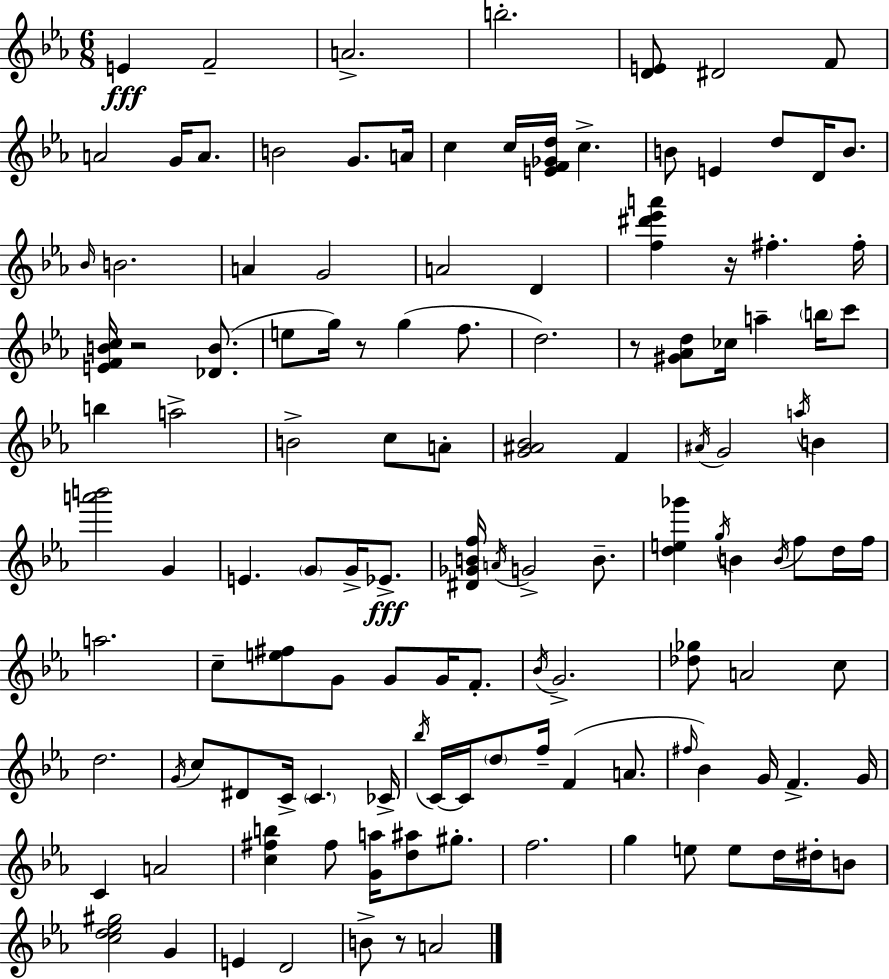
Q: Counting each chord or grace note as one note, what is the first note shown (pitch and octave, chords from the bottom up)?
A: E4